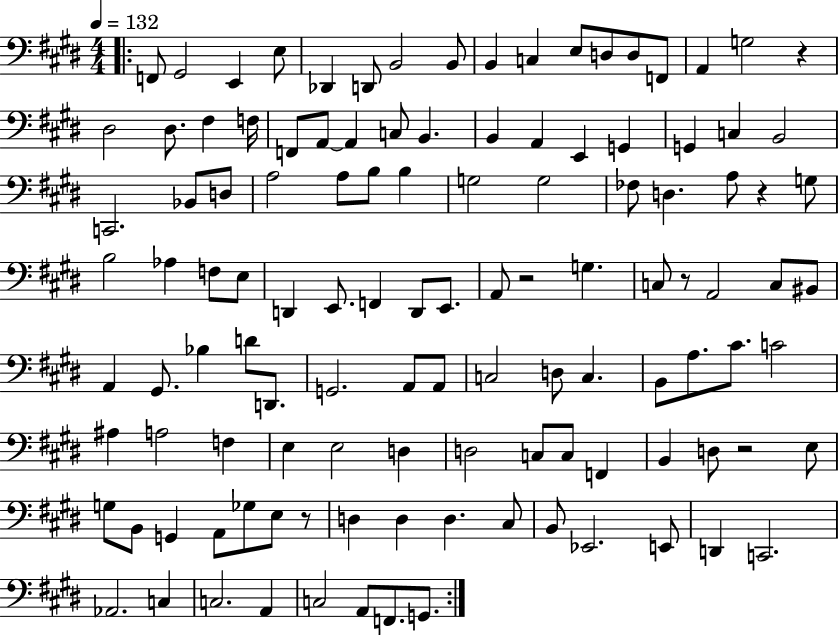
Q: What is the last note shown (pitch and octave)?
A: G2